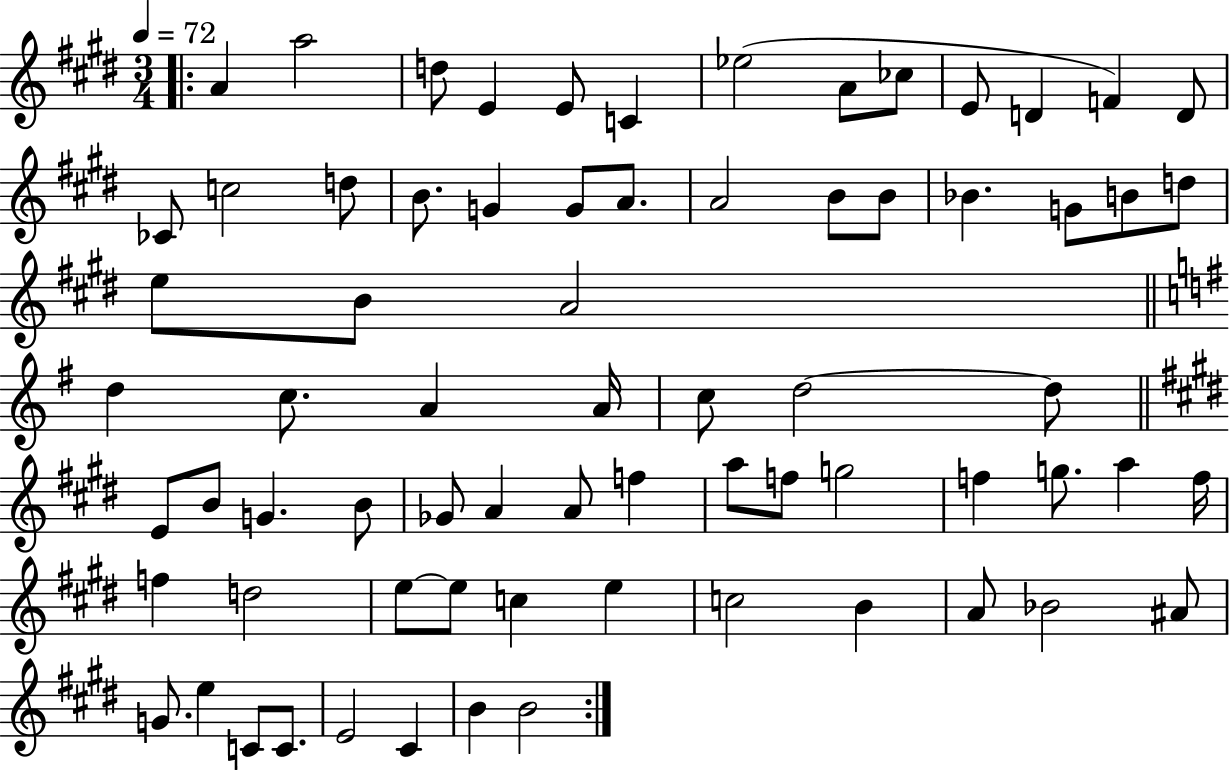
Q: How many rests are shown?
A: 0